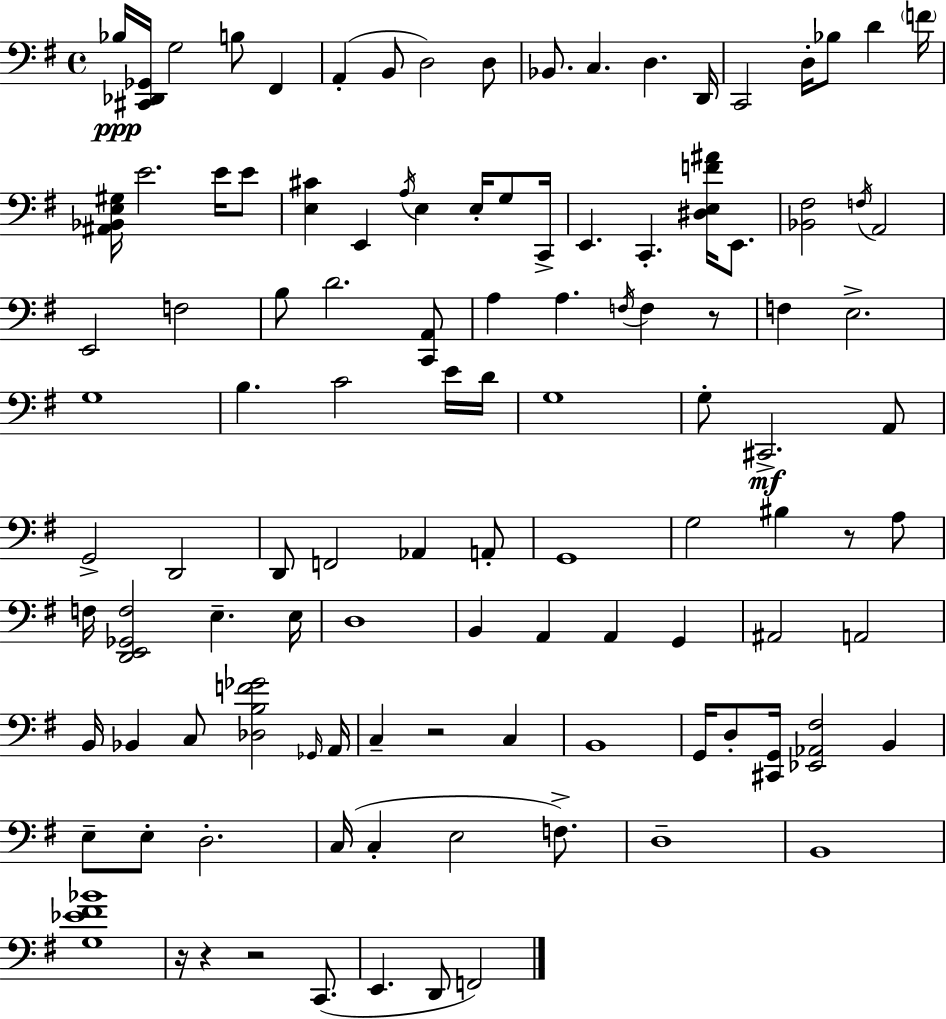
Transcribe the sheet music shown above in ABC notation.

X:1
T:
M:C
L:1/8
K:Em clef=bass
!ppp!_B,/2 [^C,,_D,,_G,,]/2 =G,4 =B, F,,2 | (.A,,2 B,, D,4) D, | _B,,3/2 C,3 D,3 D,,/2 | C,,4 .D,/2 _B, D2 =F/2 |
[^A,,_B,,E,^G,]/2 E6 E/2 E | [E,^C]2 E,,2 {/A,/2} E,2 .E,/2 G, !accent!=C,,/2 | E,,3 .C,,3 [^D,E,=F^A]/2 E,,3/2 | [_B,,F,]4 {/=F,/2} A,,4 |
E,,4 =F,4 | B, D6 [C,,A,,] | A,2 A,3 {/=F,/2} =F,2 z | =F,2 !accent!E,6 |
G,8 | B,3 C4 E/2 D/2 | G,8 | .G, !mf!!accent!^C,,6 A,, |
!accent!G,,4 D,,4 | D,, =F,,4 _A,,2 .=A,, | G,,8 | G,4 ^B,2 z A, |
=F,/2 [D,,E,,_G,,=F,]4 !tenuto!E,3 E,/2 | D,8 | B,,2 A,,2 A,,2 G,,2 | ^A,,4 =A,,4 |
B,,/2 _B,,2 C, [_D,=B,=F_G]4 {_G,,/2} A,,/2 | !tenuto!C,2 z4 C,2 | B,,8 | G,,/2 .D, [^C,,G,,]/2 [_E,,_A,,F,]4 B,,2 |
!tenuto!E, .E, .D,6 | (C,/2 .C,2 E,4 !accent!=F,3/2) | !tenuto!D,8 | B,,8 |
[G,_EF_B]8 | z/2 z2 z4 (C,,3/2 | E,,3 D,, =F,,4) |]